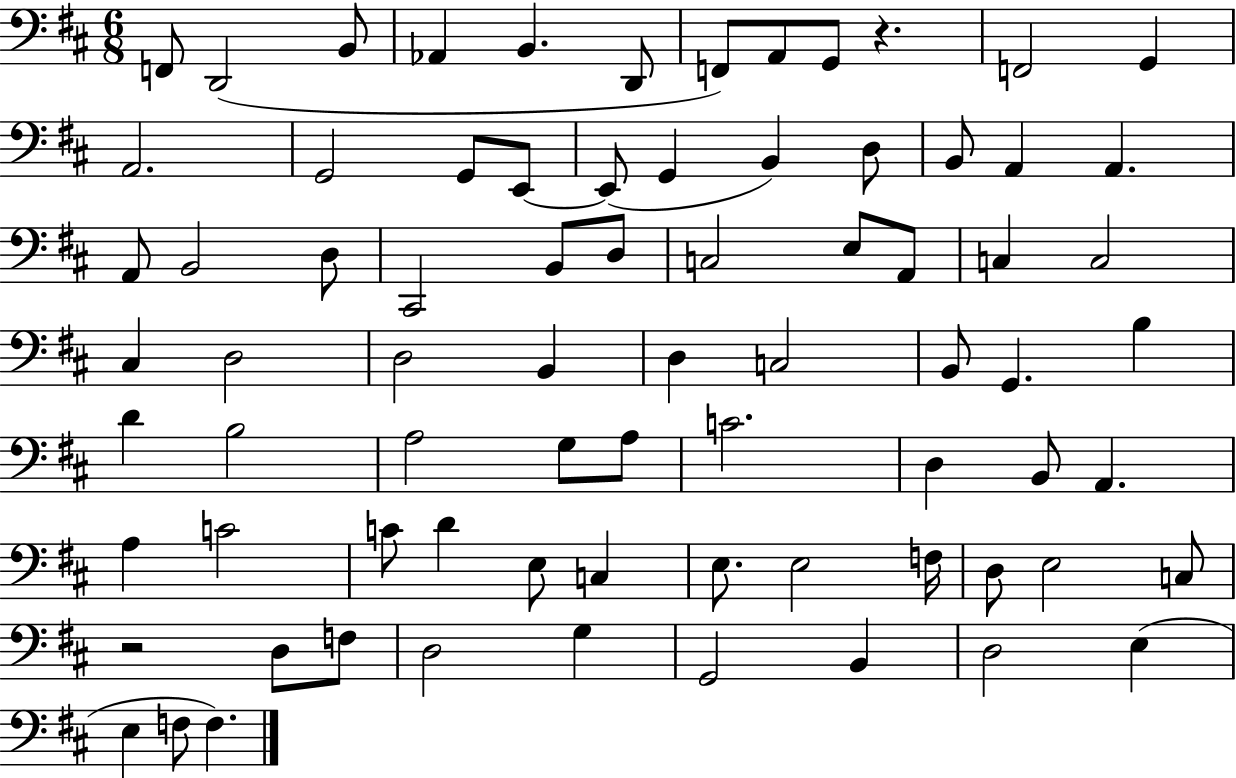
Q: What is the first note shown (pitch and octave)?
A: F2